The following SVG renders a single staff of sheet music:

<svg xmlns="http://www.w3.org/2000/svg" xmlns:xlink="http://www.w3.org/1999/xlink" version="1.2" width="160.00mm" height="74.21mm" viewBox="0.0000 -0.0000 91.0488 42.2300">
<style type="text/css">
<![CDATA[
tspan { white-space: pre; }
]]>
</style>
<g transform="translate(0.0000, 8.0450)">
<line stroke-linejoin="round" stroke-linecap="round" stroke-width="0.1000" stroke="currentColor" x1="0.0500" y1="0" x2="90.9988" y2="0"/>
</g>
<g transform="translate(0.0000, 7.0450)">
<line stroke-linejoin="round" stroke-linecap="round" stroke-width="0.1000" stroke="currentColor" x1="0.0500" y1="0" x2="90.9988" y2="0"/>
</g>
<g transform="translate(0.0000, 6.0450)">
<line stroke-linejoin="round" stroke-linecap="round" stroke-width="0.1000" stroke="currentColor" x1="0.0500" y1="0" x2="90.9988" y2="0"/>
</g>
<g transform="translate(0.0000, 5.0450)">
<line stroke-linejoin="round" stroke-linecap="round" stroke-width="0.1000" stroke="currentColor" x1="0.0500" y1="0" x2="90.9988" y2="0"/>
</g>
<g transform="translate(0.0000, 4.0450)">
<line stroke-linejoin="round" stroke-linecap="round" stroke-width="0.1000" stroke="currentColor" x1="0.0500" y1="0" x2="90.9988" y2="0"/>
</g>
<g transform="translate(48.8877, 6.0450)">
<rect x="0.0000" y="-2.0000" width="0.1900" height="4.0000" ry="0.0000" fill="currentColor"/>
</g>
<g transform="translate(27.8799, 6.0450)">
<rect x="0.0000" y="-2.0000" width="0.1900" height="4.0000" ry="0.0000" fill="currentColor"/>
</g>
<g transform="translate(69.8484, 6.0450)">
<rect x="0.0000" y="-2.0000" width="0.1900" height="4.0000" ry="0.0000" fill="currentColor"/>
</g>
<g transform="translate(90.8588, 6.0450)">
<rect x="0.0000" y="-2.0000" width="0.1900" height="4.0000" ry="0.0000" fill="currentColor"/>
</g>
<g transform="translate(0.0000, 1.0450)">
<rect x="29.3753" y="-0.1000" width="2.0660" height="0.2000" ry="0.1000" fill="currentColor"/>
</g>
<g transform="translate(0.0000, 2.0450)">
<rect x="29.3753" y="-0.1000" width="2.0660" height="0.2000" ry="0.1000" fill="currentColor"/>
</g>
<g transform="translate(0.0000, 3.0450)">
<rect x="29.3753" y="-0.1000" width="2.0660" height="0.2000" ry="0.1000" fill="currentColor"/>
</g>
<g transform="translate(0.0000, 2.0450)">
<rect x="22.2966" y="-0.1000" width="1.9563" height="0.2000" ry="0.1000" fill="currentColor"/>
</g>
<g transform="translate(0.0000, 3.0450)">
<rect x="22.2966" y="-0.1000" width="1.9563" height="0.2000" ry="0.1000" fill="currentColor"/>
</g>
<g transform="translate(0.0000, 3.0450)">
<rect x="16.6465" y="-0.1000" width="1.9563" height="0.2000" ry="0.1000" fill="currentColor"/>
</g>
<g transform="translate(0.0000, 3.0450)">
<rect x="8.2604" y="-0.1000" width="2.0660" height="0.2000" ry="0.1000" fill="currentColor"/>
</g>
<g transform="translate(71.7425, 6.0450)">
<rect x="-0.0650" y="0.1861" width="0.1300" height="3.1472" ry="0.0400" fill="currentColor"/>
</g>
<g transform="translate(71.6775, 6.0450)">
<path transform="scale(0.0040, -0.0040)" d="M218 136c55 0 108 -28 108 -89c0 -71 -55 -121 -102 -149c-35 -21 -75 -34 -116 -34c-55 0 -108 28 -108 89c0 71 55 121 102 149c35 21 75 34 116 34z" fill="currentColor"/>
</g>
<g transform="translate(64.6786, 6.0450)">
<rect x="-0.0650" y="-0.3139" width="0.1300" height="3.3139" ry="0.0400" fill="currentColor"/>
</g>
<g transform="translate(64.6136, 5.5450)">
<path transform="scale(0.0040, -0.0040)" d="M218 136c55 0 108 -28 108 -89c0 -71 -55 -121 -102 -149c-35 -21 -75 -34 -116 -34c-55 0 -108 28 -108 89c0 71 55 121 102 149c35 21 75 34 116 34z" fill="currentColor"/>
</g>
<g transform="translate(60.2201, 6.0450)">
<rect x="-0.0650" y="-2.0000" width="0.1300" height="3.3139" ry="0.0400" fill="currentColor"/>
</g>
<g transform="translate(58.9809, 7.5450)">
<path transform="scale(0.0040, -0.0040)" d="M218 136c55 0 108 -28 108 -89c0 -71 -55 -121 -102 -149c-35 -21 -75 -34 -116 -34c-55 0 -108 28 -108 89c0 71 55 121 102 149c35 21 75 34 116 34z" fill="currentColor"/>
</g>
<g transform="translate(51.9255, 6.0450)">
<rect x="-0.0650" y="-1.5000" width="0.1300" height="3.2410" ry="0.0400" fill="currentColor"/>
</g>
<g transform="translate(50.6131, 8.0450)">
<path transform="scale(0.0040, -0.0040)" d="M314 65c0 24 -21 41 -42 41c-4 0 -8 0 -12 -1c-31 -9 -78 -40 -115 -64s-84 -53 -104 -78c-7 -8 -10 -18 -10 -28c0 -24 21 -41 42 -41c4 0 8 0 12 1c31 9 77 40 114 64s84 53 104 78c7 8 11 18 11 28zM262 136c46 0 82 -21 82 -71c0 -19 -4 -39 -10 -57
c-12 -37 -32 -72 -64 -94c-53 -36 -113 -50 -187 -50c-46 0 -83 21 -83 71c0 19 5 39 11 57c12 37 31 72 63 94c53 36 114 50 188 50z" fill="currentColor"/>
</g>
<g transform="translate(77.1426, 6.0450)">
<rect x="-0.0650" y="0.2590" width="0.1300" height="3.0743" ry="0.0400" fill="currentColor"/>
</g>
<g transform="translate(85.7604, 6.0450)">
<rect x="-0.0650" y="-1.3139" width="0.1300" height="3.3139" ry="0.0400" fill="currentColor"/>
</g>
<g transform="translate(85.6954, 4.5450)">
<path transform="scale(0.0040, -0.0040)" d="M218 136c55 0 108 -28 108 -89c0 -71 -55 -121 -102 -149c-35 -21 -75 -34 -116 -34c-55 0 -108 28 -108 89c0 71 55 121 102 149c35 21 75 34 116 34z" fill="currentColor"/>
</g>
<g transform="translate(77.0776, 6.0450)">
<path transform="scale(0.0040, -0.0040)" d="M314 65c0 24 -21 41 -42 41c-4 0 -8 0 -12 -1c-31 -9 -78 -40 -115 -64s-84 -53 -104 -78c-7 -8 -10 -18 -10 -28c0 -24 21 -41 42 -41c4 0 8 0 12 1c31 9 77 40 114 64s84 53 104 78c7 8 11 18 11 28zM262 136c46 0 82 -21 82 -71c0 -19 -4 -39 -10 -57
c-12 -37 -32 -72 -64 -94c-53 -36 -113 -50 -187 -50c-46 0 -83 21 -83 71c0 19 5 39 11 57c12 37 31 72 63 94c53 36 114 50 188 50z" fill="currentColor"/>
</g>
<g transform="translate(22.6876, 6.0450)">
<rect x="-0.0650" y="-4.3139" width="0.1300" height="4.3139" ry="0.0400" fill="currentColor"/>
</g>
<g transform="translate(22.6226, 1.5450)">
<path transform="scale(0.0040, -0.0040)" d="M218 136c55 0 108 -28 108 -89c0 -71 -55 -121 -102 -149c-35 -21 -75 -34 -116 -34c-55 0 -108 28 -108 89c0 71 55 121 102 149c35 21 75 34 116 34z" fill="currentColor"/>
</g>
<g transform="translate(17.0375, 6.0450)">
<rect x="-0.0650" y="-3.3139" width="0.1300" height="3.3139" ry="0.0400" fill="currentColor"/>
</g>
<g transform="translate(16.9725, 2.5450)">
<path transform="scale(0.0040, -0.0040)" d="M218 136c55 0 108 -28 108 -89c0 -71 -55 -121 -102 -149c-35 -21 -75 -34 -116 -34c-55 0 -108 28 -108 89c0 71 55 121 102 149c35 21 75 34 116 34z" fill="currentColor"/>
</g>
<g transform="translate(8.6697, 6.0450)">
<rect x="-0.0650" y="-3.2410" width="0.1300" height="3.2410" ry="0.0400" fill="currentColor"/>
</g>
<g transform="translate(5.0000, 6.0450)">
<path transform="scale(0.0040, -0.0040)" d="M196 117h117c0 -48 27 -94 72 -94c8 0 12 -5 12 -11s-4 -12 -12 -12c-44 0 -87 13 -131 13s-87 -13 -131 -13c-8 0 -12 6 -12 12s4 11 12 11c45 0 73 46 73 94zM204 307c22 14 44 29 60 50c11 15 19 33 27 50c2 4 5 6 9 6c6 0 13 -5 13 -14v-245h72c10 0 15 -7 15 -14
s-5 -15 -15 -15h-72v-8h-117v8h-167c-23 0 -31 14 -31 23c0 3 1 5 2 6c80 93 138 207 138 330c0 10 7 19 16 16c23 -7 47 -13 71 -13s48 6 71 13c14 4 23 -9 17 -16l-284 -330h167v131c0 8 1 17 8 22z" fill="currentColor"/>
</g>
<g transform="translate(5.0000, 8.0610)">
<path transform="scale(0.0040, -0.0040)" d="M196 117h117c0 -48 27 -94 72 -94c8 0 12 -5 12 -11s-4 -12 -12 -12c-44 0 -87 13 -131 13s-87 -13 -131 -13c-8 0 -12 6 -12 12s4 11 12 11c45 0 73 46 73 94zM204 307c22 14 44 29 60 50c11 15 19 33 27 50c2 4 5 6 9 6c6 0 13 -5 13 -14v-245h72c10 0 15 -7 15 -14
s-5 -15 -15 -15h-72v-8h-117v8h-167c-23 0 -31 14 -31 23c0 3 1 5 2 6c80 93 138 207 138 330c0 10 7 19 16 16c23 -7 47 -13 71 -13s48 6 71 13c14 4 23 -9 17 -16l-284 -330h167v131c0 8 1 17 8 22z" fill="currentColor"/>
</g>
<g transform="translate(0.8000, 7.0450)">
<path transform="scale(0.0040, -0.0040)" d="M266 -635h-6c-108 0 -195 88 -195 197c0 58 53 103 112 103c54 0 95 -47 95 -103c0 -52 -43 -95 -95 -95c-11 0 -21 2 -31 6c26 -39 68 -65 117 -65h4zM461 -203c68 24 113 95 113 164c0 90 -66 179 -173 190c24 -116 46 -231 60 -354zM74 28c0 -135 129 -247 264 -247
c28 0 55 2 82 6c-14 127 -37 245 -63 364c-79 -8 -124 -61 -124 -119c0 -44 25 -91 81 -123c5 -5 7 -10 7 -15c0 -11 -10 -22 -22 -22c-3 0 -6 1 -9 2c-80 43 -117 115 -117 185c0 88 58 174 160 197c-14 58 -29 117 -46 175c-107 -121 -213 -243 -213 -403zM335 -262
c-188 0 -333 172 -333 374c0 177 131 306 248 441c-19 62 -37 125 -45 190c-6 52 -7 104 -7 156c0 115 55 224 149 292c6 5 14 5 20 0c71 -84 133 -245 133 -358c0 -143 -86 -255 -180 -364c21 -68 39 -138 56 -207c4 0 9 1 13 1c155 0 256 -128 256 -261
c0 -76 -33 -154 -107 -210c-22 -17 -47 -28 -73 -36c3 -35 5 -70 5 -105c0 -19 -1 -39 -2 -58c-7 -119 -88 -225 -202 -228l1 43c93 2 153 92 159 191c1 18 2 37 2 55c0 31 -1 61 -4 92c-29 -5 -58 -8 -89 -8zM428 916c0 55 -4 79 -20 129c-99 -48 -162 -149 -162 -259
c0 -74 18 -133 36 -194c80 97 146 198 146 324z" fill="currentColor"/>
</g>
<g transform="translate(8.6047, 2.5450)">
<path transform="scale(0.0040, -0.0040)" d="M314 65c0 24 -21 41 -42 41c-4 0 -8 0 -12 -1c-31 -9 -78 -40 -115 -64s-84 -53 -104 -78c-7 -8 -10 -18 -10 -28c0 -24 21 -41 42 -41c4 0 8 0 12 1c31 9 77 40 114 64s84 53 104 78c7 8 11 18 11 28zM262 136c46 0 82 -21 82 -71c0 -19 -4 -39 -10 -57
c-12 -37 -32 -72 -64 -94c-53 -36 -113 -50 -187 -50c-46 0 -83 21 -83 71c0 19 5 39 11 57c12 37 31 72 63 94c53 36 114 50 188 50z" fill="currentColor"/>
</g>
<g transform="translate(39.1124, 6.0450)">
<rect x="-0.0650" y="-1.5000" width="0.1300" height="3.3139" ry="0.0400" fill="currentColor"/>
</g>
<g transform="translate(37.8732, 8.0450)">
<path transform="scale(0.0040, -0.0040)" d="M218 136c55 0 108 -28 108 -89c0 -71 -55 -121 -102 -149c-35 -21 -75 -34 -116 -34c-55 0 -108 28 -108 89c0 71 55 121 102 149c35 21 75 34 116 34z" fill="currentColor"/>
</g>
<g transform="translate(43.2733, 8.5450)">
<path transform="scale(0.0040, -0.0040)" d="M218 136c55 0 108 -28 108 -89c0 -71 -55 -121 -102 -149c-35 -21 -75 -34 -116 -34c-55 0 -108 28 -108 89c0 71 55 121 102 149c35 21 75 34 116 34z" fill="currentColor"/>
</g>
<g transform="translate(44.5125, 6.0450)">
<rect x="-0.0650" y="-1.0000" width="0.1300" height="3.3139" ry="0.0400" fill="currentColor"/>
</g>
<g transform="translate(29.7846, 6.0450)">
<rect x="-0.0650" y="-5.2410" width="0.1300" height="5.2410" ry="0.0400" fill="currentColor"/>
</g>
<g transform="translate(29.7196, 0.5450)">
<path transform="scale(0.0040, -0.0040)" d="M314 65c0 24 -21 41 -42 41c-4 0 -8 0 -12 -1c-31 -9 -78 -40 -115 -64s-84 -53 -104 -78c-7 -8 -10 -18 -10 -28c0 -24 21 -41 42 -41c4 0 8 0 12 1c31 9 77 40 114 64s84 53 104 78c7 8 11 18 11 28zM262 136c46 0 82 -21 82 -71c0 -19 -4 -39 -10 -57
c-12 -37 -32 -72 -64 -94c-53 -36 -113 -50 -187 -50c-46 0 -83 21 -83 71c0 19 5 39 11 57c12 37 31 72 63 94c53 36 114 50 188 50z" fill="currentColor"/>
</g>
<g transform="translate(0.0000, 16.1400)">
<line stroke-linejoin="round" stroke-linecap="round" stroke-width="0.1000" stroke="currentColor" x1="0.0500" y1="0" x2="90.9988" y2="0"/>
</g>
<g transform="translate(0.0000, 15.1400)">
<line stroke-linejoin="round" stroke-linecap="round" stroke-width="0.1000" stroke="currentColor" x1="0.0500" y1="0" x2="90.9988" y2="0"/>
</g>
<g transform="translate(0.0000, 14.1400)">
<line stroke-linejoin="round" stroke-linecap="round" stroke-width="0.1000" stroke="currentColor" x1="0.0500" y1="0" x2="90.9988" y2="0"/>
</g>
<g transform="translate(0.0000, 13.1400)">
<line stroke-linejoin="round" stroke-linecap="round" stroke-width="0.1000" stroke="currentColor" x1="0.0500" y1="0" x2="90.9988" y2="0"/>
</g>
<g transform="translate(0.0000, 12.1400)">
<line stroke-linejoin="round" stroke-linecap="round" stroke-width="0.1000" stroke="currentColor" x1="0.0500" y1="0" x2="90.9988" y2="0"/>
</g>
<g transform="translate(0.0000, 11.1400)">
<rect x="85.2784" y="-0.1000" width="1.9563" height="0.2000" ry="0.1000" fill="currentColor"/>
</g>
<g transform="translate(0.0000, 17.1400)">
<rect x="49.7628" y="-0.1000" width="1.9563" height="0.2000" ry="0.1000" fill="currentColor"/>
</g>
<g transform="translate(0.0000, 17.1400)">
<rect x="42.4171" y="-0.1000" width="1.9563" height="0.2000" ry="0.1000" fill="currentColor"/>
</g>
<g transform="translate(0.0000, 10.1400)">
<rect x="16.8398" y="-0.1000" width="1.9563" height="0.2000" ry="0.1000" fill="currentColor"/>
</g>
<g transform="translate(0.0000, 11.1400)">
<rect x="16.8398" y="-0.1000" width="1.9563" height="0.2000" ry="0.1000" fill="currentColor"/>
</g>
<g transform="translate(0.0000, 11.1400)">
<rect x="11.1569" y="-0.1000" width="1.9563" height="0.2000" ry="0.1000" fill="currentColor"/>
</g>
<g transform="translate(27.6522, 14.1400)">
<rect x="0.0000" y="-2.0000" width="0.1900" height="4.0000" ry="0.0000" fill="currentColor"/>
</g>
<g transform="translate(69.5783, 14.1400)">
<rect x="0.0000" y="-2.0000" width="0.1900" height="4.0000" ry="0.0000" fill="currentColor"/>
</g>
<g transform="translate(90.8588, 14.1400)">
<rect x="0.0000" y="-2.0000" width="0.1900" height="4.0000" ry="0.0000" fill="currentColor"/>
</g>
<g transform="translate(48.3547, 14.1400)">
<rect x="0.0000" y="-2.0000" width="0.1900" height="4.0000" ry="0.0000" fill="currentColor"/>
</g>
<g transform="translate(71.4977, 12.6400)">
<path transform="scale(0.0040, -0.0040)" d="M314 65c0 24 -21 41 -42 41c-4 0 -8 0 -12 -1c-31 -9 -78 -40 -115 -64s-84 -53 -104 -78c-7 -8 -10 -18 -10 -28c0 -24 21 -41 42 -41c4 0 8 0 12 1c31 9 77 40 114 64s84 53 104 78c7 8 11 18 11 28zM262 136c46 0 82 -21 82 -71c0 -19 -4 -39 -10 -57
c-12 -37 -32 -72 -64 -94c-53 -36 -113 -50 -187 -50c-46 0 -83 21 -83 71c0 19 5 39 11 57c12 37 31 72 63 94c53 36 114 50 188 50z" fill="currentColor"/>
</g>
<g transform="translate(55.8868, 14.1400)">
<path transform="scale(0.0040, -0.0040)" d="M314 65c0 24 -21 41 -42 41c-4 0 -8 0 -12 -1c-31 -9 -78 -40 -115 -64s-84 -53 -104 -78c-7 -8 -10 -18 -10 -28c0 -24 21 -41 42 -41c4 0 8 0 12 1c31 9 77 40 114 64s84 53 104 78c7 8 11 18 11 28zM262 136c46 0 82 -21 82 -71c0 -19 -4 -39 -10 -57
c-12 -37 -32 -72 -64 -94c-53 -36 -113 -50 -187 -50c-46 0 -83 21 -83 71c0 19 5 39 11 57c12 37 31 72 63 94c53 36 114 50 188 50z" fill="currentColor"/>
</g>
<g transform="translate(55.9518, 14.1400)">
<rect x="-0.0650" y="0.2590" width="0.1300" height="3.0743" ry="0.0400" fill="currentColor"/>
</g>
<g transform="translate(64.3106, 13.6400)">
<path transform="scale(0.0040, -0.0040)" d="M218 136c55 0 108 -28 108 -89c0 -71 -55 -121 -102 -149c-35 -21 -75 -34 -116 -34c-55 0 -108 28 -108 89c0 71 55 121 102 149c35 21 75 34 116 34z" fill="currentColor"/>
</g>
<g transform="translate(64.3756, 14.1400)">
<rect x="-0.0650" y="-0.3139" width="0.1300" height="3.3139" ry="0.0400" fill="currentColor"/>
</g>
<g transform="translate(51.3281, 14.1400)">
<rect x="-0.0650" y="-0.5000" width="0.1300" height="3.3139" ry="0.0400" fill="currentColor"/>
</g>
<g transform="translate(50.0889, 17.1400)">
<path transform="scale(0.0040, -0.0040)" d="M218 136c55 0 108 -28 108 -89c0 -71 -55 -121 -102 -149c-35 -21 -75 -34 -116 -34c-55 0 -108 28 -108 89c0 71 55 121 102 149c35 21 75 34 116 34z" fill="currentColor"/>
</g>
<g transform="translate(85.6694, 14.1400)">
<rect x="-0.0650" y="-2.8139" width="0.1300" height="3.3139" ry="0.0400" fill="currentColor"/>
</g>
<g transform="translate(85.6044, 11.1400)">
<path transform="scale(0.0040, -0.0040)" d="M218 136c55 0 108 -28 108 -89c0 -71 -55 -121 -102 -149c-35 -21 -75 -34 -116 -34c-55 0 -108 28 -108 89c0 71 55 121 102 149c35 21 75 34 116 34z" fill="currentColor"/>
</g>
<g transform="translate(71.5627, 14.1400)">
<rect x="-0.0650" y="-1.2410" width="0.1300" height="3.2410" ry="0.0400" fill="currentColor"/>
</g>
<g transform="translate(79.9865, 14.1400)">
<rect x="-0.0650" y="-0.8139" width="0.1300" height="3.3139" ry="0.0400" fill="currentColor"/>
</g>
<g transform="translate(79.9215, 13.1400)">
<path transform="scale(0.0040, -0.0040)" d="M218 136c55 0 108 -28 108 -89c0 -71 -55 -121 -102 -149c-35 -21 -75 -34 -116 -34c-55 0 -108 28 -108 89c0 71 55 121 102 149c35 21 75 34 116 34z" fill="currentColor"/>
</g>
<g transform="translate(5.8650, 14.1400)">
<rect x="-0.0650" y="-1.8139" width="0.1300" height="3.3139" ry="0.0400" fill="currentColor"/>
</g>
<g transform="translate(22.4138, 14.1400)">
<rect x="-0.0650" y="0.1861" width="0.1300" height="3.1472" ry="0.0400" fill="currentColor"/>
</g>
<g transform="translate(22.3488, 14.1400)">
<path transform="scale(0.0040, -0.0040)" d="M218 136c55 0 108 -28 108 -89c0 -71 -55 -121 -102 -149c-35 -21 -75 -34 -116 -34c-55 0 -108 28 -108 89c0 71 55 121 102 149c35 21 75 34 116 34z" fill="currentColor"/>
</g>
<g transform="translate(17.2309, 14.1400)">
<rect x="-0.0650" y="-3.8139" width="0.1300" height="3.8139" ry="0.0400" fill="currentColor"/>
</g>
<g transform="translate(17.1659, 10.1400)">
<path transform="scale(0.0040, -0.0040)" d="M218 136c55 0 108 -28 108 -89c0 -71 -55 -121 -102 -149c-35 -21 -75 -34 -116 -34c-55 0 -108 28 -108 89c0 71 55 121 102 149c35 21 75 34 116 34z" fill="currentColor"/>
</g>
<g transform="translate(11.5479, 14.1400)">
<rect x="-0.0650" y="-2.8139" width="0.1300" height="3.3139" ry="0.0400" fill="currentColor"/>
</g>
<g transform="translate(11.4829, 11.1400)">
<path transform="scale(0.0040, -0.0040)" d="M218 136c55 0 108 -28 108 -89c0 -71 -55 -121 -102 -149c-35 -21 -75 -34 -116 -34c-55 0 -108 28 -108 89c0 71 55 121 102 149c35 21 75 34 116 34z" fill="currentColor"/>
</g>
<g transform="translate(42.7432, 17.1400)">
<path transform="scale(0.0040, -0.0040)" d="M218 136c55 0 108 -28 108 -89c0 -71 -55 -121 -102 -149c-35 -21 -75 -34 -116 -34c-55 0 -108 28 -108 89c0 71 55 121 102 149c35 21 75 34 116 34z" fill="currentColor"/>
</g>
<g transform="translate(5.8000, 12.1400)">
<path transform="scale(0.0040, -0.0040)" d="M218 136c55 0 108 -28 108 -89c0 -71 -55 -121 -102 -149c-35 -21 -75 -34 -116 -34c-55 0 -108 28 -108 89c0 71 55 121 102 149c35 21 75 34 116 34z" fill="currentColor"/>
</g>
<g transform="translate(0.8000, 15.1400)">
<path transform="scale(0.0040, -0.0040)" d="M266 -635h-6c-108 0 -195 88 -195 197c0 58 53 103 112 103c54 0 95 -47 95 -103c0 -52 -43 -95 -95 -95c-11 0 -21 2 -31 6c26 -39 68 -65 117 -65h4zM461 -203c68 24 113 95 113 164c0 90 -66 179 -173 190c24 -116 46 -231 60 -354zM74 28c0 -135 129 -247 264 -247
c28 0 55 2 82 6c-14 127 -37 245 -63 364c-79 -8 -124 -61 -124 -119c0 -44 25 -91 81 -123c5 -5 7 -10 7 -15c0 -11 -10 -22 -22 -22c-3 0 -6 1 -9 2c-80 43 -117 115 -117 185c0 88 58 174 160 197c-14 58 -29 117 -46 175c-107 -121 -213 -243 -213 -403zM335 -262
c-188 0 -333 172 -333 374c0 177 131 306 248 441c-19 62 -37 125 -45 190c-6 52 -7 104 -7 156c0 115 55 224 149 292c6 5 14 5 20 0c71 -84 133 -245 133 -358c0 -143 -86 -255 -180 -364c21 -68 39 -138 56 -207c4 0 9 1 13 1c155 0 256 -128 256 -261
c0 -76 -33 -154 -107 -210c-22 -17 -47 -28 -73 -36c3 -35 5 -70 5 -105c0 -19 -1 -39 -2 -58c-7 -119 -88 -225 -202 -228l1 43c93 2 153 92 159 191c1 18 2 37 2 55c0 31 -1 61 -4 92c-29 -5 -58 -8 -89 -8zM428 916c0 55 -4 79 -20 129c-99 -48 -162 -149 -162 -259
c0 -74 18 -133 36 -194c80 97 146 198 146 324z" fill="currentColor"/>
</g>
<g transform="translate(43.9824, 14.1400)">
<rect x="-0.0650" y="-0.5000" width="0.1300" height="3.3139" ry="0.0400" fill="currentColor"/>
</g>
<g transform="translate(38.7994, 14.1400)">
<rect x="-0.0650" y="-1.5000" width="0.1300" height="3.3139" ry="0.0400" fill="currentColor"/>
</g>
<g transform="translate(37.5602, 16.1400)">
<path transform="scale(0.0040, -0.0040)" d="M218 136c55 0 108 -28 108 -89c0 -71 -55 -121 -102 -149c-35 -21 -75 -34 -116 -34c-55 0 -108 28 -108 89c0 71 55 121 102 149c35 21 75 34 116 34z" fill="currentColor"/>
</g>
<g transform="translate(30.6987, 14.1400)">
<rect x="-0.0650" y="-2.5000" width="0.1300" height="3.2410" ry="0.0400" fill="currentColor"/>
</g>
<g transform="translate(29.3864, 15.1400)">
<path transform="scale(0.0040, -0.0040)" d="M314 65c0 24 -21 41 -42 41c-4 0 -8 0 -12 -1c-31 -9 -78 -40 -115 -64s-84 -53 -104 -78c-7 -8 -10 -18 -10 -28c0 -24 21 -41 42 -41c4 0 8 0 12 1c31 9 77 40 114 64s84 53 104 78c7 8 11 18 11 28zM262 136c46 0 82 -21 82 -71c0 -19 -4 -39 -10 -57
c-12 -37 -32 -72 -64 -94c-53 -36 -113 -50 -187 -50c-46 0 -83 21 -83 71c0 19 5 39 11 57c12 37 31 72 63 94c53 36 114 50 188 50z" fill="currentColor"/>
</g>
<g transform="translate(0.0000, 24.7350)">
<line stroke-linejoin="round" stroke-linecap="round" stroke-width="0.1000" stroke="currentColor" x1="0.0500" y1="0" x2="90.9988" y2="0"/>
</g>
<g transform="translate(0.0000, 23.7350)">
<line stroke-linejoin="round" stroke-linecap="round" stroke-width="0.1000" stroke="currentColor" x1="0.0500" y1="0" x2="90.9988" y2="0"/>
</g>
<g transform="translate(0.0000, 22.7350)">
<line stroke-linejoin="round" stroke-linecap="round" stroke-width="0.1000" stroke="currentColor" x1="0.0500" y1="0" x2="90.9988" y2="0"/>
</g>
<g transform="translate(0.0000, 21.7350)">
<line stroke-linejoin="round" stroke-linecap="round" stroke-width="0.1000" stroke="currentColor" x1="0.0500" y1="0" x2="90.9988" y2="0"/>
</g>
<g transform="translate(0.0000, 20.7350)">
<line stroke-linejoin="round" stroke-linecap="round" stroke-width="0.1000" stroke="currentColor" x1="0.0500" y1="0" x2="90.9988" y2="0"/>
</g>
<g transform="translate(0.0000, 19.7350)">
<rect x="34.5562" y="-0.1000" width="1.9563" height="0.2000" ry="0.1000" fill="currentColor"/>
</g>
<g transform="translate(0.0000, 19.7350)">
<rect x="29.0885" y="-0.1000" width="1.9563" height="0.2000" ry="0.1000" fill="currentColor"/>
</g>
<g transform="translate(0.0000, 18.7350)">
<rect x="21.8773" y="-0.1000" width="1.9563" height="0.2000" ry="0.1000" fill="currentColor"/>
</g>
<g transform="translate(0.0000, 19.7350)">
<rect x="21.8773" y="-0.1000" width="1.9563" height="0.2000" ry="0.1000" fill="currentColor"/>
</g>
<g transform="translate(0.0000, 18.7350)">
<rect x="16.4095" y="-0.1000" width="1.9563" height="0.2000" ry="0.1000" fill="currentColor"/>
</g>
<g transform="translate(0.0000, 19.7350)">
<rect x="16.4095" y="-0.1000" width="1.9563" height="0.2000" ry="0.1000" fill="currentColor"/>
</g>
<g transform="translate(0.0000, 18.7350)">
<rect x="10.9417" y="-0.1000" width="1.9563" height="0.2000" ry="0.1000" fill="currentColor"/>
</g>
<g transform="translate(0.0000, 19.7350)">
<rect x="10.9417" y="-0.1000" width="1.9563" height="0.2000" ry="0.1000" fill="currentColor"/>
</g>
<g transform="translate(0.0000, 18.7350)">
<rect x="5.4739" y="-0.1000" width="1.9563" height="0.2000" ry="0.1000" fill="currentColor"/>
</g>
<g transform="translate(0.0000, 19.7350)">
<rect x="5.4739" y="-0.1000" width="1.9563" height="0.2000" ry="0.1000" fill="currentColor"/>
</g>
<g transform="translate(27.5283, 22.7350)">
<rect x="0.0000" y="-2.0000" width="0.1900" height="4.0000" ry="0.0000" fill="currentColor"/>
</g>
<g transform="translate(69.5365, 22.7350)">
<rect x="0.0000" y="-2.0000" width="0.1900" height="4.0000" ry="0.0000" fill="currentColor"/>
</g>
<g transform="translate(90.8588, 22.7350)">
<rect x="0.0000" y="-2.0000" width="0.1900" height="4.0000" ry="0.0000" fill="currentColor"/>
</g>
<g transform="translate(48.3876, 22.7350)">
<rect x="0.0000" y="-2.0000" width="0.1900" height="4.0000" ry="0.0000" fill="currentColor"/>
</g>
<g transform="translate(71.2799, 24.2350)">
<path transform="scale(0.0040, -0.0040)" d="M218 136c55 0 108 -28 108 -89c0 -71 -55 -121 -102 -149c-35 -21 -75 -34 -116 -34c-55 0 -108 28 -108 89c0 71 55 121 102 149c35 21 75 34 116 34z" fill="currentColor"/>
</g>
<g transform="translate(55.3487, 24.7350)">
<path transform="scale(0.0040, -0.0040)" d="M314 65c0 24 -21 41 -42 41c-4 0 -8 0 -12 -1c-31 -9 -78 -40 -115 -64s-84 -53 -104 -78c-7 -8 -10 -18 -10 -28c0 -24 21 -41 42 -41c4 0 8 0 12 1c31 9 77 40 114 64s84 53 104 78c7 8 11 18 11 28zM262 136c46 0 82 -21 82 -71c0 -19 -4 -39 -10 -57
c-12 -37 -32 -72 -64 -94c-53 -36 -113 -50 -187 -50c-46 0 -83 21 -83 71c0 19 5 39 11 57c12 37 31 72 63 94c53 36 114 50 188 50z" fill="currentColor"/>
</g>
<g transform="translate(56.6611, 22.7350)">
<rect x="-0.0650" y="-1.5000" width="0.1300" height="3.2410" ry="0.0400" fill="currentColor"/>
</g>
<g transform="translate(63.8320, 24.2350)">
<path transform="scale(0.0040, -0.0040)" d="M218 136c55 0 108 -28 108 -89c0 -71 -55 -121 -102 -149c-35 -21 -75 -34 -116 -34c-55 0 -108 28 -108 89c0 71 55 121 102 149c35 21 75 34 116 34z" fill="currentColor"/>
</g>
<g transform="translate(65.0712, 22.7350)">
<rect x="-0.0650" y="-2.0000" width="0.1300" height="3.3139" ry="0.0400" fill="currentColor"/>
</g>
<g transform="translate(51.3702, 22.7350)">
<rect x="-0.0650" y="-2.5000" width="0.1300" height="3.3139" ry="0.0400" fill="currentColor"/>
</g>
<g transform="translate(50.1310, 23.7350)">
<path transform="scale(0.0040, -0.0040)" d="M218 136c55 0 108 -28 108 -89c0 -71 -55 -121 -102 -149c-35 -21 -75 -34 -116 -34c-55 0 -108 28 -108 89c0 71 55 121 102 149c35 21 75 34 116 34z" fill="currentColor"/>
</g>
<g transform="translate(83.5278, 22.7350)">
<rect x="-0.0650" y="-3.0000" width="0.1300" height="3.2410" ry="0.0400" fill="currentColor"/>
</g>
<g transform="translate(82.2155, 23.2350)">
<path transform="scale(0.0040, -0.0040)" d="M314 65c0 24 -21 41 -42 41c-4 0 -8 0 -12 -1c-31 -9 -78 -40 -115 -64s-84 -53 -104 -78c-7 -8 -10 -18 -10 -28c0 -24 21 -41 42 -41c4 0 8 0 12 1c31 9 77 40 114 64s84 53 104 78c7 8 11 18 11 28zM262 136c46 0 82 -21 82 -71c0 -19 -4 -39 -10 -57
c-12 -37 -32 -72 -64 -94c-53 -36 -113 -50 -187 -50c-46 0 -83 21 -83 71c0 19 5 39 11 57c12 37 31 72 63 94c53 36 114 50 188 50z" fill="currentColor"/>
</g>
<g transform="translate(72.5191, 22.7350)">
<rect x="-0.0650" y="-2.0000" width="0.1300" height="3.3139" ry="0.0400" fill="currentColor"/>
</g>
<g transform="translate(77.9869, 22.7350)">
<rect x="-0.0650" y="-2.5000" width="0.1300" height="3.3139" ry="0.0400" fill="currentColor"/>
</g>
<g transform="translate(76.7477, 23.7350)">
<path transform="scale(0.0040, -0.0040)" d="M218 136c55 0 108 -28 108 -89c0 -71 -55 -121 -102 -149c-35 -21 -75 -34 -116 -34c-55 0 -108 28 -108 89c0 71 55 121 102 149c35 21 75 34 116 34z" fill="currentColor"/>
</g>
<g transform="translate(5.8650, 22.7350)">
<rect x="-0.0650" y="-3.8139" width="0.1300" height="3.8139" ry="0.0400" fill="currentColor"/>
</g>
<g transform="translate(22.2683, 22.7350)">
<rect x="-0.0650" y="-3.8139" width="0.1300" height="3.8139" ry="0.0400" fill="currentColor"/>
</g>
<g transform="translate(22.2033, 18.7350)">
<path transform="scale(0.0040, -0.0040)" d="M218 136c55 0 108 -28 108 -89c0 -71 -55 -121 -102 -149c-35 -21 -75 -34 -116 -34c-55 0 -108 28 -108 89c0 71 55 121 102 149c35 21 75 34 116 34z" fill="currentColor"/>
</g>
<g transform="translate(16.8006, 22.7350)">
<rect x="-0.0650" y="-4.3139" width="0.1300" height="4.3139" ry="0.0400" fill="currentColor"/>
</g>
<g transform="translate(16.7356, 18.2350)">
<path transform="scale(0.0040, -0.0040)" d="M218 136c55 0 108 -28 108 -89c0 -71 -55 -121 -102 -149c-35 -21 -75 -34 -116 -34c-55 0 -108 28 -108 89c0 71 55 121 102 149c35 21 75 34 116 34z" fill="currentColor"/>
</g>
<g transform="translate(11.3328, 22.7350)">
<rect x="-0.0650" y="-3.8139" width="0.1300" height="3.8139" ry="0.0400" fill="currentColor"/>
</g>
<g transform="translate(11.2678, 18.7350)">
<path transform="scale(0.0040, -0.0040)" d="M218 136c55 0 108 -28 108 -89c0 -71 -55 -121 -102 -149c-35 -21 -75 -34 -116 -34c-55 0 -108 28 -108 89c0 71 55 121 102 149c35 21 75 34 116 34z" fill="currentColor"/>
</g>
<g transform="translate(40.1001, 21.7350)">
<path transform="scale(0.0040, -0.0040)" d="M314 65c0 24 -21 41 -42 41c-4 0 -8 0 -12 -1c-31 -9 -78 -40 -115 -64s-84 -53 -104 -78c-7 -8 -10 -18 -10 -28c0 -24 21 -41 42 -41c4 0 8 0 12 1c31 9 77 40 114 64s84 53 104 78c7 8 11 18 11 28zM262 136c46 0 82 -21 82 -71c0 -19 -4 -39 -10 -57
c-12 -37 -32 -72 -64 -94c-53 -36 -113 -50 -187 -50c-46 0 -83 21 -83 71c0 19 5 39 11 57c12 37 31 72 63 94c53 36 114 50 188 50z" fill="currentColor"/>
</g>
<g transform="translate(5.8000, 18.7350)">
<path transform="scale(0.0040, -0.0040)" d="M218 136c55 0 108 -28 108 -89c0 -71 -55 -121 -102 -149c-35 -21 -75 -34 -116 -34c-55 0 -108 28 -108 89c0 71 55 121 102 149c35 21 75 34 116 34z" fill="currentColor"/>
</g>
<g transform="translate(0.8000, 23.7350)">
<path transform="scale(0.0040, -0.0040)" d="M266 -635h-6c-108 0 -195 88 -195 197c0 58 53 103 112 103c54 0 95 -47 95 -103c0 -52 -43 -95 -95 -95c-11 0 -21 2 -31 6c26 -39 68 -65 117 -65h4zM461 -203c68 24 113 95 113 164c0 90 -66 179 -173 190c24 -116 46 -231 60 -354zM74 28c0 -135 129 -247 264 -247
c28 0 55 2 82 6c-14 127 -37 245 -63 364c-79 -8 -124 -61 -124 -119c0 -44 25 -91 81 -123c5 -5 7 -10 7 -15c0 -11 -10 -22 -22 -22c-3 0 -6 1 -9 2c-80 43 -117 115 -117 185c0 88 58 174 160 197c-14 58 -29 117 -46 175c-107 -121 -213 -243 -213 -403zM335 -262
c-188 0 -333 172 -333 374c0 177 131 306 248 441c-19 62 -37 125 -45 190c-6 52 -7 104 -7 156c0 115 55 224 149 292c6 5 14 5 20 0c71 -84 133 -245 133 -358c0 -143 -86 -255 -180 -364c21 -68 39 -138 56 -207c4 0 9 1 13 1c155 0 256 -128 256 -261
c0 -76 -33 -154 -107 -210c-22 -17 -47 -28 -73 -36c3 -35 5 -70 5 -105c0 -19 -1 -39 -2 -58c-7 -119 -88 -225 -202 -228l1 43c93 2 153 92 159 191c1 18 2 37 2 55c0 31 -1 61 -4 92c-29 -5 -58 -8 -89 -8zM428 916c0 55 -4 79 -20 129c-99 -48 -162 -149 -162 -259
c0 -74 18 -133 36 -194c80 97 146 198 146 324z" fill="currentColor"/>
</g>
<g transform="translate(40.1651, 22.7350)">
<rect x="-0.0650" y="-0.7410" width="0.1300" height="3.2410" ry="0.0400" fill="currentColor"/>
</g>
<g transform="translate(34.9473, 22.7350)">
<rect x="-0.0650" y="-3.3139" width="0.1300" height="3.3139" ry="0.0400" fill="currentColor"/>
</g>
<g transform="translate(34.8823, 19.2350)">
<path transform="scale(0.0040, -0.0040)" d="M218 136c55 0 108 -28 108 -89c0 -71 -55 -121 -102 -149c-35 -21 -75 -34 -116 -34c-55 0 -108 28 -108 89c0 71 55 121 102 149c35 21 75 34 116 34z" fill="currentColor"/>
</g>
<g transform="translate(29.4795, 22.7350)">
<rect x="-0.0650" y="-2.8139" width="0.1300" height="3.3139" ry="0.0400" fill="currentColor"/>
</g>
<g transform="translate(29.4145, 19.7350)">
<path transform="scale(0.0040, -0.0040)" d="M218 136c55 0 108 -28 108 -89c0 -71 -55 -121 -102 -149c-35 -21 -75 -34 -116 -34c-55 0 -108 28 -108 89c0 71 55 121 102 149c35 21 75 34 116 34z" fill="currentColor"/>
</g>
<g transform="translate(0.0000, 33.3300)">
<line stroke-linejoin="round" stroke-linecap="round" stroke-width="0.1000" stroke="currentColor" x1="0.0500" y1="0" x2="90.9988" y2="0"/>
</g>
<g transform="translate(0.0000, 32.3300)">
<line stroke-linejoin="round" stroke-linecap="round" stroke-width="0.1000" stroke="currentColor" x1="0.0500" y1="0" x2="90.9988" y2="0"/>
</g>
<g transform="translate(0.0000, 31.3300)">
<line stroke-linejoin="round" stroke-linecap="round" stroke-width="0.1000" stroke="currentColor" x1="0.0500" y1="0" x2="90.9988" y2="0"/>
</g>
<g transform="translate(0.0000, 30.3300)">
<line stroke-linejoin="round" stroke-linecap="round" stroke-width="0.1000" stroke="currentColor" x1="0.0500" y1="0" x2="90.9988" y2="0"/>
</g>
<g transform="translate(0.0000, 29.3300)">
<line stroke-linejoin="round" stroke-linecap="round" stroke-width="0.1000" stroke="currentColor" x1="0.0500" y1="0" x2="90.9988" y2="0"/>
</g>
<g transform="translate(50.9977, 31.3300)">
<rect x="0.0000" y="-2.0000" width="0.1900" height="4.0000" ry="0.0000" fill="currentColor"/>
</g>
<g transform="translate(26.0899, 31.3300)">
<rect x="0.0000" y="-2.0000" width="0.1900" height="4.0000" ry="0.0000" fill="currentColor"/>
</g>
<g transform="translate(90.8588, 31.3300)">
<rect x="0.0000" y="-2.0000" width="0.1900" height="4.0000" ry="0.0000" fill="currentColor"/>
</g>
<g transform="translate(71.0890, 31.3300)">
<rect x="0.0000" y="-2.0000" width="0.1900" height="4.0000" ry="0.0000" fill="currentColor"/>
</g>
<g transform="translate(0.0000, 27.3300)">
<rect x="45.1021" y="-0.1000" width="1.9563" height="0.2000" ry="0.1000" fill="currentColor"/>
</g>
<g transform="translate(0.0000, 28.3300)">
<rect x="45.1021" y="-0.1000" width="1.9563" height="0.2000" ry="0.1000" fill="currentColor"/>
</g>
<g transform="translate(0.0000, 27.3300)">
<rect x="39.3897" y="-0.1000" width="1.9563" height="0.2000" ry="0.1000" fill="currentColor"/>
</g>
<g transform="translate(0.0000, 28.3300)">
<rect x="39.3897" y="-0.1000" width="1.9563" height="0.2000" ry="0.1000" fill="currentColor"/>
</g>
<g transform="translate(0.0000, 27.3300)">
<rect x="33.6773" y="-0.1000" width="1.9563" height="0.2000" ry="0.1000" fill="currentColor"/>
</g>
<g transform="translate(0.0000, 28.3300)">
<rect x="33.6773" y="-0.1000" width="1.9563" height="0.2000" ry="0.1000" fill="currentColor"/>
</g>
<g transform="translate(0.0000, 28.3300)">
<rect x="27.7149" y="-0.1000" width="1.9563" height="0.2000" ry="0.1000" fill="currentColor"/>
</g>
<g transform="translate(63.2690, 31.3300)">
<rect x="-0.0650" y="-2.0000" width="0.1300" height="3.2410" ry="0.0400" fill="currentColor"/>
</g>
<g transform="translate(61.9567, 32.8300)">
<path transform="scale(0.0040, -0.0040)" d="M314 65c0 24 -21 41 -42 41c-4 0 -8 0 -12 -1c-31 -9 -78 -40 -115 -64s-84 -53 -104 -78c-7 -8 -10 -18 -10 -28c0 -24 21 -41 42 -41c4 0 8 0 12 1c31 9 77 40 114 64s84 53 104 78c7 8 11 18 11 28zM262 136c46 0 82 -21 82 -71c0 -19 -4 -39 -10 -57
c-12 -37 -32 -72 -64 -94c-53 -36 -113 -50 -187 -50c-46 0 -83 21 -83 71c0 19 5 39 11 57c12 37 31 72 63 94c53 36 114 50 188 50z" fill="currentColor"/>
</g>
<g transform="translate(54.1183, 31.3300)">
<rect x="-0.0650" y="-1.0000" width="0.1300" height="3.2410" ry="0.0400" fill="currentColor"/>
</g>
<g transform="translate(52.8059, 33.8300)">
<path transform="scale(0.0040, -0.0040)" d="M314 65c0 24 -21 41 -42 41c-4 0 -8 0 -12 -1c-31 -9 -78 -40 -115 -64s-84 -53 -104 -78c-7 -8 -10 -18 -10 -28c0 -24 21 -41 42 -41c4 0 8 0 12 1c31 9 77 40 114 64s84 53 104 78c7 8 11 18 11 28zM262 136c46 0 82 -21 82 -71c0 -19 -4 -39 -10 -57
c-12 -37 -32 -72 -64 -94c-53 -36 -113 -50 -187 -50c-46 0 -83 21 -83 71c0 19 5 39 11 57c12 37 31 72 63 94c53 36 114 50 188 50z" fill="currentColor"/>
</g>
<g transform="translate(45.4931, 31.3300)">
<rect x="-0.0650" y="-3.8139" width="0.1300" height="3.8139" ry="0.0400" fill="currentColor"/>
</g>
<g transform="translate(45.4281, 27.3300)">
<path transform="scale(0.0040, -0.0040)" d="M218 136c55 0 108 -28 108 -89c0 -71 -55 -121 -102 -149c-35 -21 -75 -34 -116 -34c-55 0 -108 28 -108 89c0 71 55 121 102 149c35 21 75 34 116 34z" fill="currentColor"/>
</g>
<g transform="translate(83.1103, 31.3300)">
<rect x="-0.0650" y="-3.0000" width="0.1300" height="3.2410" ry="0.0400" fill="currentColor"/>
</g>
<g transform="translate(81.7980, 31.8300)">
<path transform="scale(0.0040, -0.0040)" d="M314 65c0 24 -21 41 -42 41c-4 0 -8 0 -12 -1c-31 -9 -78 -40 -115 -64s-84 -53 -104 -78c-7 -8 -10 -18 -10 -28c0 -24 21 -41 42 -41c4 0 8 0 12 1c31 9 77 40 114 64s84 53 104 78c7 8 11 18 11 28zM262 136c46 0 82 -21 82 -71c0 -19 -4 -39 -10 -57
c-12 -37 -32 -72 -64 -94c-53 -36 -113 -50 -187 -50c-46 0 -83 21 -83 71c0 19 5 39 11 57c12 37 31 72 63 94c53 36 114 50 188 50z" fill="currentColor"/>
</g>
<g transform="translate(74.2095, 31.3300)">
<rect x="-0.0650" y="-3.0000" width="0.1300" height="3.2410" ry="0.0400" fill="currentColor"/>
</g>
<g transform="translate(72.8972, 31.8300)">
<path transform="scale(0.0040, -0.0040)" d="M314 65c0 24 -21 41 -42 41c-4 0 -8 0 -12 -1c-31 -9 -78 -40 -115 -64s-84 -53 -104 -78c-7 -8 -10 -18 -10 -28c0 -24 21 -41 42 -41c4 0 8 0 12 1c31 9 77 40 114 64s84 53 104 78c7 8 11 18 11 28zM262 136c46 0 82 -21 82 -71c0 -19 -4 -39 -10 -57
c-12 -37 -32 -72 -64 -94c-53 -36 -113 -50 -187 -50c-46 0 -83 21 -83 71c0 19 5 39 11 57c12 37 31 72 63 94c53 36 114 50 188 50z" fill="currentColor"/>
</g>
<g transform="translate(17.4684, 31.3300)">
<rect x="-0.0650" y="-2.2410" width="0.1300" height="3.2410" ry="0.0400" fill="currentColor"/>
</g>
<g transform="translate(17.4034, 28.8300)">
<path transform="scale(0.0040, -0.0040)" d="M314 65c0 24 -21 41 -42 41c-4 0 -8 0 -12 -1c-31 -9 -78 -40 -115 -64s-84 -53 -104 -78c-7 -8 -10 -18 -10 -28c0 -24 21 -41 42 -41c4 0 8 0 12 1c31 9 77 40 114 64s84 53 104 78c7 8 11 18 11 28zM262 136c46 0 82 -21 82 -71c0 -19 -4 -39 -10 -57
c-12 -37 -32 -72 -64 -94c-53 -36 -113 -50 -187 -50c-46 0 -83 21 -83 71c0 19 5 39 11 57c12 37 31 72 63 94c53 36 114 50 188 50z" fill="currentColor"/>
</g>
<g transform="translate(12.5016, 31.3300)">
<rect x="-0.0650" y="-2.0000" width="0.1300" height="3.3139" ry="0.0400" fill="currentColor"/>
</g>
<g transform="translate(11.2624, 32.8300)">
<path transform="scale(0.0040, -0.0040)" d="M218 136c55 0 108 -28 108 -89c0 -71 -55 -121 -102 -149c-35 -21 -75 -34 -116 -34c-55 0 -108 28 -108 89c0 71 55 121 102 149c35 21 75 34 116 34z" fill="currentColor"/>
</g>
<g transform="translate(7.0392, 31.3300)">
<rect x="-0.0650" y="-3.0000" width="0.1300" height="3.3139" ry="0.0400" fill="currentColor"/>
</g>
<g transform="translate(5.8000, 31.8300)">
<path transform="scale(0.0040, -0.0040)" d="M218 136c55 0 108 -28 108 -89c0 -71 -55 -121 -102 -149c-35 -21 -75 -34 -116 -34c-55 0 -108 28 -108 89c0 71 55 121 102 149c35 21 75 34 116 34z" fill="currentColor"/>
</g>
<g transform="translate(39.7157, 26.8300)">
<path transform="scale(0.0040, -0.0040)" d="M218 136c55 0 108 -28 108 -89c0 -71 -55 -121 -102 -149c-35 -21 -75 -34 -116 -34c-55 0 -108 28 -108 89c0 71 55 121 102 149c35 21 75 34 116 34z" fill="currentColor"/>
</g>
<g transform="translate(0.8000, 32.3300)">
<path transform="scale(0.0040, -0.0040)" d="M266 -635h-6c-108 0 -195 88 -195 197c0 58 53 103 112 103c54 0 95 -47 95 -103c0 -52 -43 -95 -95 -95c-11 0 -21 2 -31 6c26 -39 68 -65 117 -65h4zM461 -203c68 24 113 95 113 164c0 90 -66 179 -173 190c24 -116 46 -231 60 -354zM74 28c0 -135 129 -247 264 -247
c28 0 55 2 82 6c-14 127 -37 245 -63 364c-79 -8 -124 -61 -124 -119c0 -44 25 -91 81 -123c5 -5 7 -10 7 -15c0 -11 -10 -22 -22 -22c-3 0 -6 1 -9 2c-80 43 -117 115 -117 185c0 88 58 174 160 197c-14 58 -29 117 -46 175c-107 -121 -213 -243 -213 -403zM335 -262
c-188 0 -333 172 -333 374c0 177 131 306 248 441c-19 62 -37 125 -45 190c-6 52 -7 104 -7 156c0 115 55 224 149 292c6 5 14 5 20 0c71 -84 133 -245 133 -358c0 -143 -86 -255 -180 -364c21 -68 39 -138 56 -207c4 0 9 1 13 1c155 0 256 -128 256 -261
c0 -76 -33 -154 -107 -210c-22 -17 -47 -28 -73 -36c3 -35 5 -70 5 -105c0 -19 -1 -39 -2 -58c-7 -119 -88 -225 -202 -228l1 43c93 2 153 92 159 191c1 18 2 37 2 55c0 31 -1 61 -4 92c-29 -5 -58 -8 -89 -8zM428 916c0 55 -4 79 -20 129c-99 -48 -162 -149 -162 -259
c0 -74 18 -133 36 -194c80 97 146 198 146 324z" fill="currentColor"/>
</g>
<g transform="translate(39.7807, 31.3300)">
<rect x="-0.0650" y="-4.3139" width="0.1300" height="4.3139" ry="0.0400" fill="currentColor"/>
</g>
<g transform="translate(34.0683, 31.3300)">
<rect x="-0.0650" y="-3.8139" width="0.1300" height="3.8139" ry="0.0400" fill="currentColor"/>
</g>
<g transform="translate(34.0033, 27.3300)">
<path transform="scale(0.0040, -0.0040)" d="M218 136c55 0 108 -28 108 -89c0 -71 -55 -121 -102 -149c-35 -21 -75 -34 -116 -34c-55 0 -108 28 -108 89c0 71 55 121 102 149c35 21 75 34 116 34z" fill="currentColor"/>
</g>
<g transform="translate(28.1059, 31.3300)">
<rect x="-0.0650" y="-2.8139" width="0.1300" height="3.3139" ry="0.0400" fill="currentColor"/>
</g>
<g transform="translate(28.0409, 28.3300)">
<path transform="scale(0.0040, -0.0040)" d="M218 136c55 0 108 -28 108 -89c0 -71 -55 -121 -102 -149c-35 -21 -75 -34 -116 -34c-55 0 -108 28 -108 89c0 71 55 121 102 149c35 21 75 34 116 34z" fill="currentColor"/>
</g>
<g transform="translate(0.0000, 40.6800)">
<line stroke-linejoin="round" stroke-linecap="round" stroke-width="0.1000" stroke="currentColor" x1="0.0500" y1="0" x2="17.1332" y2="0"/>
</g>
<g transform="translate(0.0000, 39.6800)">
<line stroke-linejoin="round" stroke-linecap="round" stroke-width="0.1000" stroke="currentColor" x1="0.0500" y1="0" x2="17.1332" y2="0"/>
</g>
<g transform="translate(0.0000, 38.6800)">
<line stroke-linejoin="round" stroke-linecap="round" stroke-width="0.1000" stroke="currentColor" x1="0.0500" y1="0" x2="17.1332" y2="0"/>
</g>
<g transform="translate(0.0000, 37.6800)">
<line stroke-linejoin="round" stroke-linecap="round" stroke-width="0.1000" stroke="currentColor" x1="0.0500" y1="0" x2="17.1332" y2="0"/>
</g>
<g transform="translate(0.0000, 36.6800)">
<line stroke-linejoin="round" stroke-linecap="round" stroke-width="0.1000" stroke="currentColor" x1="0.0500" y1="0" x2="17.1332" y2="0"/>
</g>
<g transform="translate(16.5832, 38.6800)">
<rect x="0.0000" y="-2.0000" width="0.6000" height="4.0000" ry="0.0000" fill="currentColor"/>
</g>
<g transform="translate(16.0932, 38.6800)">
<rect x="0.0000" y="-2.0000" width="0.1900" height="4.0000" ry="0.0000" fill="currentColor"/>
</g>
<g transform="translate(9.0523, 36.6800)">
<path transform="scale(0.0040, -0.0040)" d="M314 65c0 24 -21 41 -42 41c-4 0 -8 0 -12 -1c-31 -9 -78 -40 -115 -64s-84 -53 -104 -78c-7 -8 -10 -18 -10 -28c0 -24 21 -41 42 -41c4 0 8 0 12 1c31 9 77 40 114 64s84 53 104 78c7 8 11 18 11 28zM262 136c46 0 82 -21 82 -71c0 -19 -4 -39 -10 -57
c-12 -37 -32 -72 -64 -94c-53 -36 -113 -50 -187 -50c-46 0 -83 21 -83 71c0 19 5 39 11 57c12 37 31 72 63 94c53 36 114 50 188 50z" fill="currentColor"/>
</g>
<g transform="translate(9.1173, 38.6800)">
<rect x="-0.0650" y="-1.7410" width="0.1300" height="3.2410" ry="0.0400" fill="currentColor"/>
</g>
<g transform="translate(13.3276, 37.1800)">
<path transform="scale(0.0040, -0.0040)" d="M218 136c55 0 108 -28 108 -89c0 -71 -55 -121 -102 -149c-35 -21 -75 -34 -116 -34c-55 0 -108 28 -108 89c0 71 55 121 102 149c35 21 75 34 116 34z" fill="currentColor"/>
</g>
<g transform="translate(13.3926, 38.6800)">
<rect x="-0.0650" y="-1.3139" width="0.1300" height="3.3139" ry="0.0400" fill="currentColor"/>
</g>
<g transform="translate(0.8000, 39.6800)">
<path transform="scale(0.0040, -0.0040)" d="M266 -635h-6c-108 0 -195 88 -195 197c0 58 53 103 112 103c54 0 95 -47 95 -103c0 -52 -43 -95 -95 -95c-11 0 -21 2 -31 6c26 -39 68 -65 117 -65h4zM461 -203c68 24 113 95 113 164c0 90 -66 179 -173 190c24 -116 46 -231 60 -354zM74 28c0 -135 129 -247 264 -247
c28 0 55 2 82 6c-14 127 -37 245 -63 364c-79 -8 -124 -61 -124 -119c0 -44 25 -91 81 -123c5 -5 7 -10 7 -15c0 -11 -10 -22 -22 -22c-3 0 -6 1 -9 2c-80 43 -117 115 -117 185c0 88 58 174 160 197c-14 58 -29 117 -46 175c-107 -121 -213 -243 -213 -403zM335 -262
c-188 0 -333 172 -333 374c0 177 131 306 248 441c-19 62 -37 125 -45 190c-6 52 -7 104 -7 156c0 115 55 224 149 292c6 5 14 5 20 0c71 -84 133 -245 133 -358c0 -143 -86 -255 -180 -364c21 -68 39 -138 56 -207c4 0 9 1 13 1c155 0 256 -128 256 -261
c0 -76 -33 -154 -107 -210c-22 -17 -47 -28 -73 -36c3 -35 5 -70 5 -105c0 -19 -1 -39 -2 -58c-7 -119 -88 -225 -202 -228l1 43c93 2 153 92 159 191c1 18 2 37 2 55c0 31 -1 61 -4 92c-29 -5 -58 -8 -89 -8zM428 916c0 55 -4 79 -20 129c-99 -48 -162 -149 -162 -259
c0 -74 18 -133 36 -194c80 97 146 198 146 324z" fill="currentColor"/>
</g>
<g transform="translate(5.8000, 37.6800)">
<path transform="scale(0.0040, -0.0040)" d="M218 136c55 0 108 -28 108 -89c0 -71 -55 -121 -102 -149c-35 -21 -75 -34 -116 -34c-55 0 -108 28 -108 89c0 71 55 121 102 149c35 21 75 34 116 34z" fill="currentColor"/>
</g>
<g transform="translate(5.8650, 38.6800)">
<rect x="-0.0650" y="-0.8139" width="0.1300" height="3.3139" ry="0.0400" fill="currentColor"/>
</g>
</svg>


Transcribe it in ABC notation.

X:1
T:
M:4/4
L:1/8
K:C
b4 b2 d'2 | f'4 E2 D2 | E4 F2 c2 | B2 B4 e2 |
f2 a2 c'2 B2 | G4 E2 C2 | C2 B4 c2 | e4 d2 a2 |
c'2 c'2 d'2 c'2 | a2 b2 d4 | G2 E4 F2 | F2 G2 A4 |
A2 F2 g4 | a2 c'2 d'2 c'2 | D4 F4 | A4 A4 |
d2 f4 e2 |]